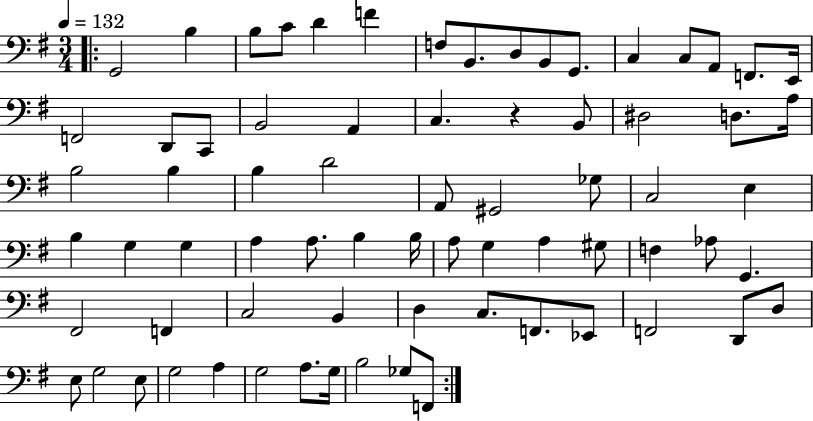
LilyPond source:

{
  \clef bass
  \numericTimeSignature
  \time 3/4
  \key g \major
  \tempo 4 = 132
  \repeat volta 2 { \bar ".|:" g,2 b4 | b8 c'8 d'4 f'4 | f8 b,8. d8 b,8 g,8. | c4 c8 a,8 f,8. e,16 | \break f,2 d,8 c,8 | b,2 a,4 | c4. r4 b,8 | dis2 d8. a16 | \break b2 b4 | b4 d'2 | a,8 gis,2 ges8 | c2 e4 | \break b4 g4 g4 | a4 a8. b4 b16 | a8 g4 a4 gis8 | f4 aes8 g,4. | \break fis,2 f,4 | c2 b,4 | d4 c8. f,8. ees,8 | f,2 d,8 d8 | \break e8 g2 e8 | g2 a4 | g2 a8. g16 | b2 ges8 f,8 | \break }
}